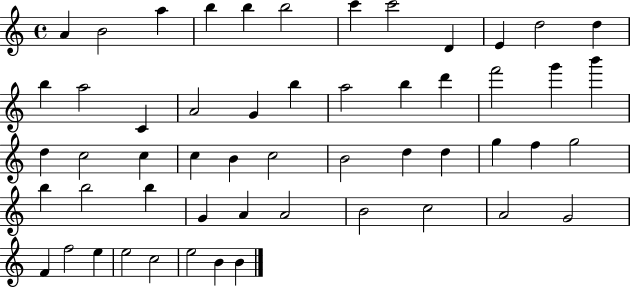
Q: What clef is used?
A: treble